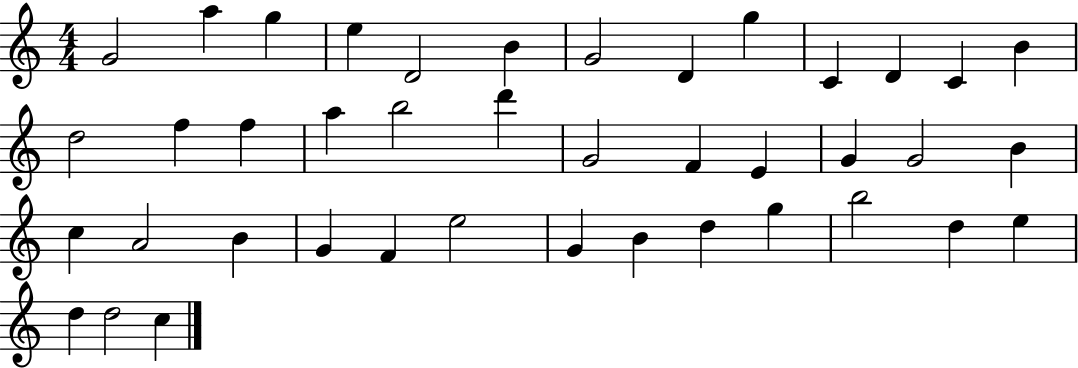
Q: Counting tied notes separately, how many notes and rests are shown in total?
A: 41